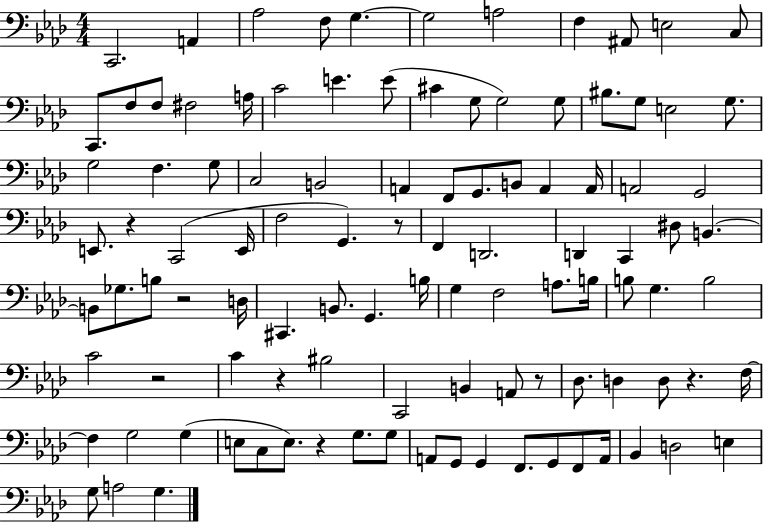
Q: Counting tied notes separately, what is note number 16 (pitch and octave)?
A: A3